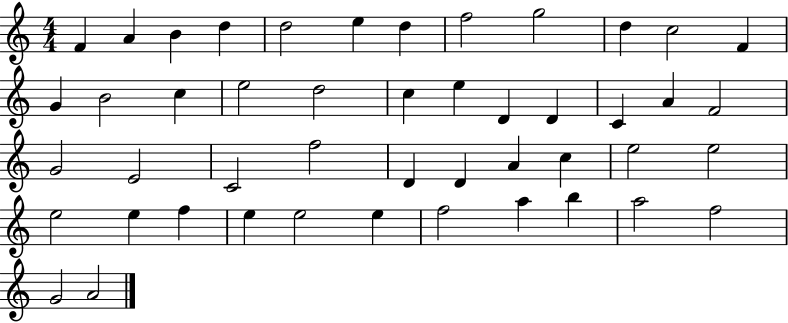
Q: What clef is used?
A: treble